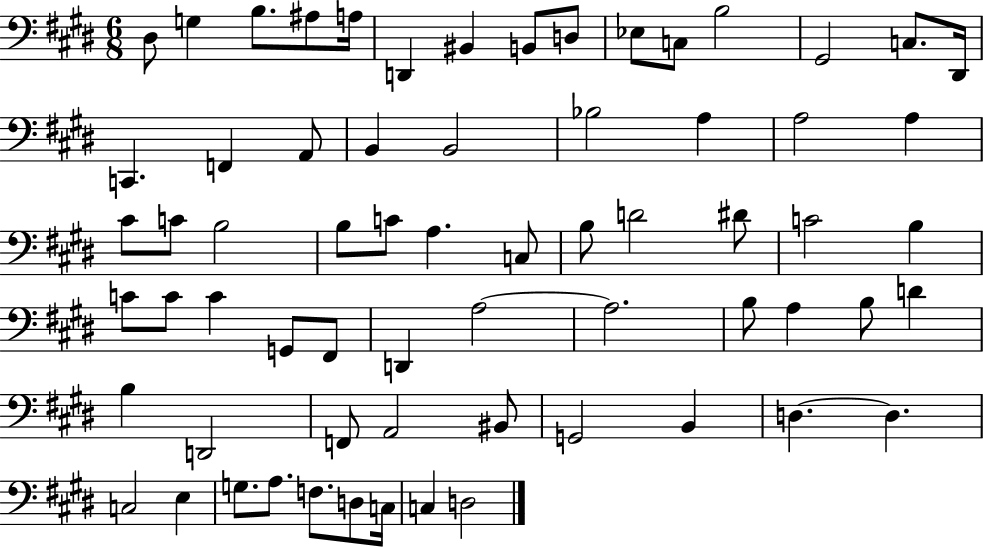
X:1
T:
M:6/8
L:1/8
K:E clef=bass
D, =G,2 B,3/2 ^A, =A,/2 | =D,,2 ^B,,2 =B,, =D, | _E, =C, B,4 | G,,4 =C,3/2 D,,/2 |
=C,,3 =F,,2 A,, | B,,2 B,,4 | _B,4 A,2 | A,4 A,2 |
C =C B,4 | B, =C A,3 =C, | B, =D4 ^D | =C4 B,2 |
=C =C =C2 =G,, F,, | =D,,2 A,4- | A,6 | B, A,2 B, =D2 |
B,2 =D,,4 | =F,, A,,4 ^B,, | =G,,4 B,,2 | =D,3- =D,3 |
=C,4 E,2 | =G,3/2 A,3/2 =F,3/2 =D, =C,/2 | =C,2 =D,4 |]